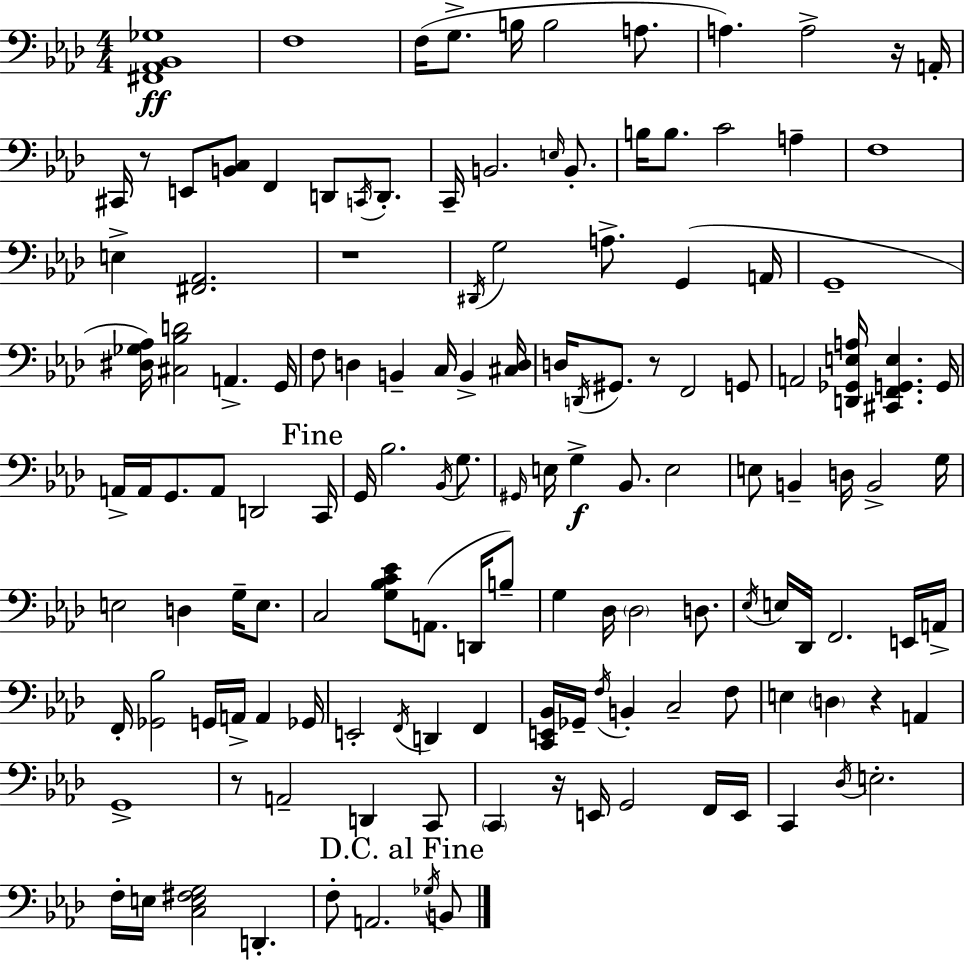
[F#2,Ab2,Bb2,Gb3]/w F3/w F3/s G3/e. B3/s B3/h A3/e. A3/q. A3/h R/s A2/s C#2/s R/e E2/e [B2,C3]/e F2/q D2/e {C2/s} D2/e. C2/s B2/h. {E3/s} B2/e. B3/s B3/e. C4/h A3/q F3/w E3/q [F#2,Ab2]/h. R/w {D#2/s} G3/h A3/e. G2/q A2/s G2/w [D#3,Gb3,Ab3]/s [C#3,Bb3,D4]/h A2/q. G2/s F3/e D3/q B2/q C3/s B2/q [C#3,D3]/s D3/s {D2/s} G#2/e. R/e F2/h G2/e A2/h [D2,Gb2,E3,A3]/s [C#2,F2,G2,E3]/q. G2/s A2/s A2/s G2/e. A2/e D2/h C2/s G2/s Bb3/h. {Bb2/s} G3/e. {G#2/s} E3/s G3/q Bb2/e. E3/h E3/e B2/q D3/s B2/h G3/s E3/h D3/q G3/s E3/e. C3/h [G3,Bb3,C4,Eb4]/e A2/e. D2/s B3/e G3/q Db3/s Db3/h D3/e. {Eb3/s} E3/s Db2/s F2/h. E2/s A2/s F2/s [Gb2,Bb3]/h G2/s A2/s A2/q Gb2/s E2/h {F2/s} D2/q F2/q [C2,E2,Bb2]/s Gb2/s {F3/s} B2/q C3/h F3/e E3/q D3/q R/q A2/q G2/w R/e A2/h D2/q C2/e C2/q R/s E2/s G2/h F2/s E2/s C2/q {Db3/s} E3/h. F3/s E3/s [C3,E3,F#3,G3]/h D2/q. F3/e A2/h. {Gb3/s} B2/e